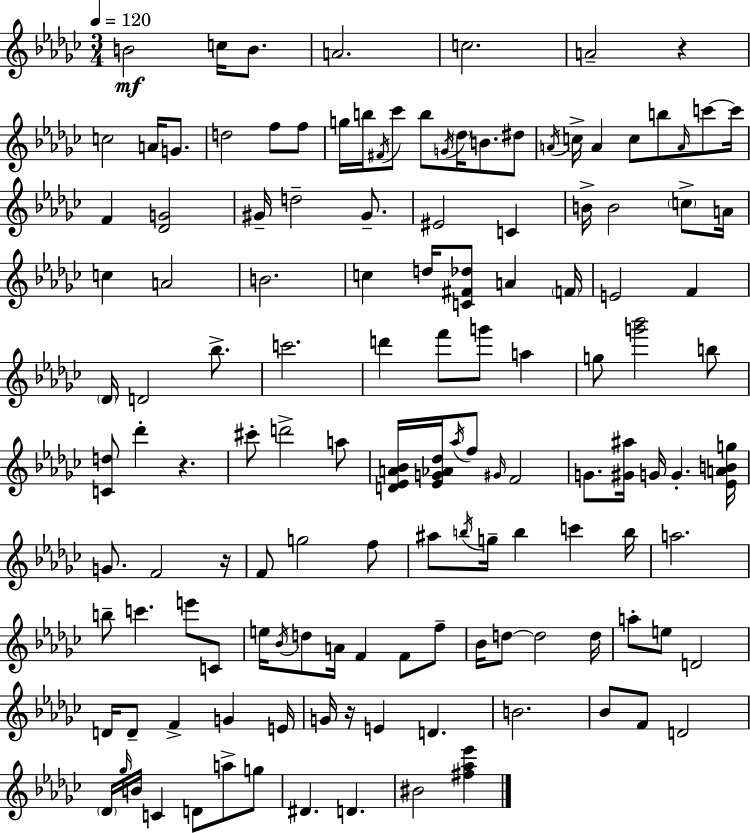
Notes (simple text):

B4/h C5/s B4/e. A4/h. C5/h. A4/h R/q C5/h A4/s G4/e. D5/h F5/e F5/e G5/s B5/s {F#4/s} Cb6/e B5/e {G4/s} Db5/s B4/e. D#5/e {A4/s} C5/s A4/q C5/e B5/e {A4/s} C6/e C6/s F4/q [Db4,G4]/h G#4/s D5/h G#4/e. E#4/h C4/q B4/s B4/h C5/e A4/s C5/q A4/h B4/h. C5/q D5/s [C4,F#4,Db5]/e A4/q F4/s E4/h F4/q Db4/s D4/h Bb5/e. C6/h. D6/q F6/e G6/e A5/q G5/e [G6,Bb6]/h B5/e [C4,D5]/e Db6/q R/q. C#6/e D6/h A5/e [D4,Eb4,A4,Bb4]/s [Eb4,G4,Ab4,Db5]/s {Ab5/s} F5/e {G#4/s} F4/h G4/e. [G#4,A#5]/s G4/s G4/q. [Eb4,A4,B4,G5]/s G4/e. F4/h R/s F4/e G5/h F5/e A#5/e {B5/s} G5/s B5/q C6/q B5/s A5/h. B5/e C6/q. E6/e C4/e E5/s {Bb4/s} D5/e A4/s F4/q F4/e F5/e Bb4/s D5/e D5/h D5/s A5/e E5/e D4/h D4/s D4/e F4/q G4/q E4/s G4/s R/s E4/q D4/q. B4/h. Bb4/e F4/e D4/h Db4/s {Gb5/s} B4/s C4/q D4/e A5/e G5/e D#4/q. D4/q. B#4/h [F#5,Ab5,Eb6]/q